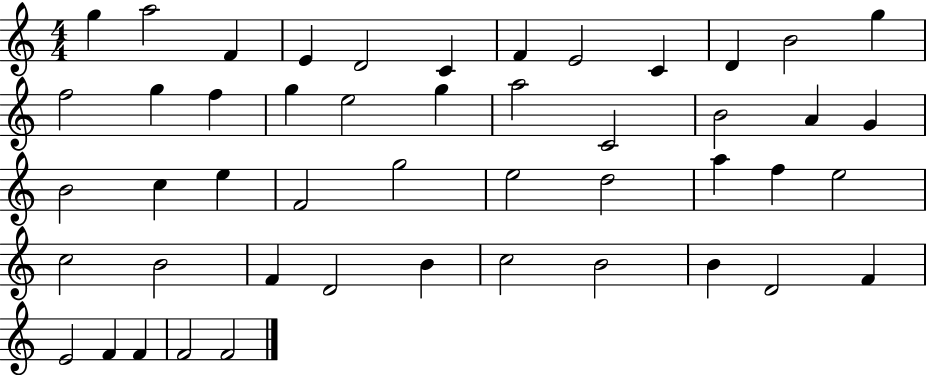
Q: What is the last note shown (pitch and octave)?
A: F4